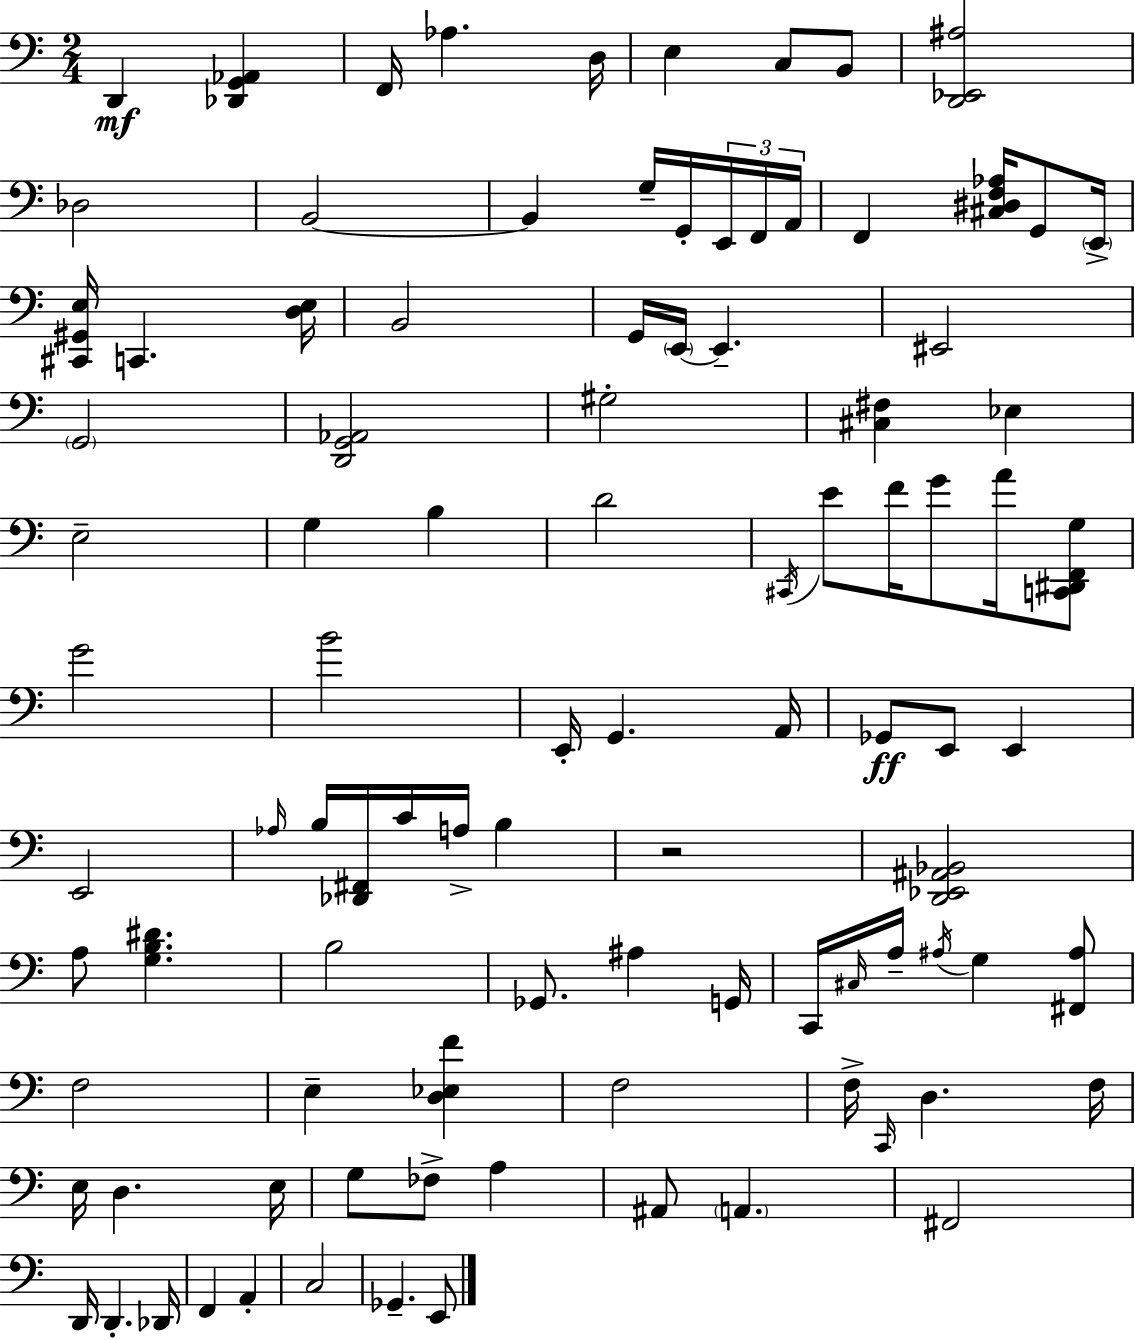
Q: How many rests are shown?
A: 1